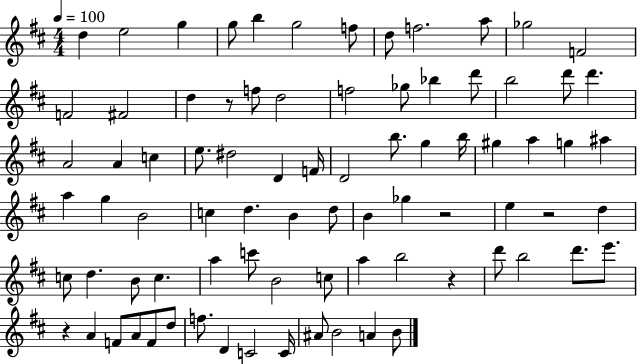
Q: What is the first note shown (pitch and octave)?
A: D5